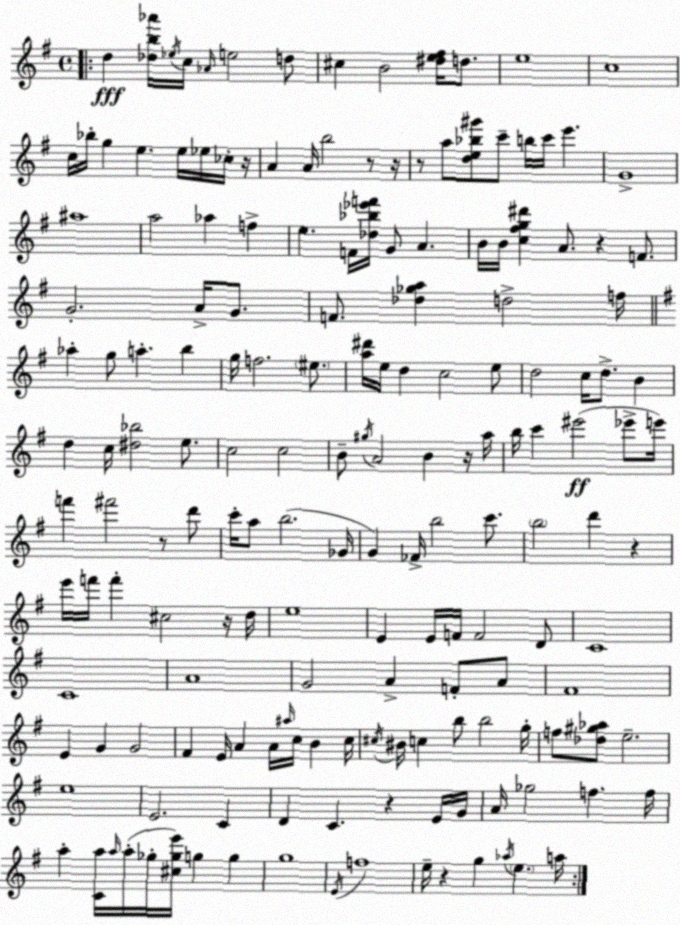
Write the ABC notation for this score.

X:1
T:
M:C
L:1/8
K:Em
|: !fff!d2 [_db_a']/2 {/_e/2} c/2 {_A/2} =e4 =d | ^c2 B4 [^def]/2 =d3/2 | e8 | c8 |
c/2 ._b/2 g2 e3 e/2 _e/2 ._c/2 z/2 | A2 A/2 b4 z z/2 | z a [de_b^g'] !tenuto!c' =b/2 c'/2 e'3 | !accent!G8 |
^a8 | a4 _a2 !accent!=f2 | e3 =F/2 [_d_b_e'=f']/2 G A3 | B/2 B/2 [cfg^d']2 A3/2 z2 =F3/2 |
.G6 !accent!A/2 G3/2 | =F3/2 [_d_ga]2 !accent!=d4 =f/2 ||
K:G
._a2 g .=a3 b2 | g/2 =f6 ^e3/2 | [a^d']/2 e/2 =d2 c4 e | d4 c/2 !accent!d3/2 B2 |
d2 c/2 [^d_b]4 e3/2 | c4 c4 | !tenuto!B {/^g/2} A4 B2 z/2 a/2 | b/2 c'2 (!ff!^e'4 !accent!_e' =e'/2) |
=f'2 ^f'4 z d' | .c'/2 a (b6 _G/2 | G2) !accent!_F/2 b4 c'3/2 | b4 d'2 z2 |
e'/2 =f'/2 .=f'2 ^c4 z/2 d/2 | e8 | E2 E/2 =F/2 =F4 D | C8 |
C8 | A8 | G4 !accent!A2 .=F A | F8 |
E2 G2 G4 | F2 E/2 A2 A/2 {^a/2} c/2 B2 c/2 | {/^c/2} ^B/2 =c2 =b =b4 .g/2 | =f [_d^g_a] !tenuto!e6 |
e8 | E6 C2 | D2 C3 z2 E/2 G/2 | A/2 _g4 =f3 =f/2 |
.a2 [Ca]/2 {a/2} (.a/2 ._g/2 [^c_ge']/2) =g2 =g2 | g8 | {/E/2} =f8 | !tenuto!e/2 z2 g2 {/_a/2} e3 =a/2 :|